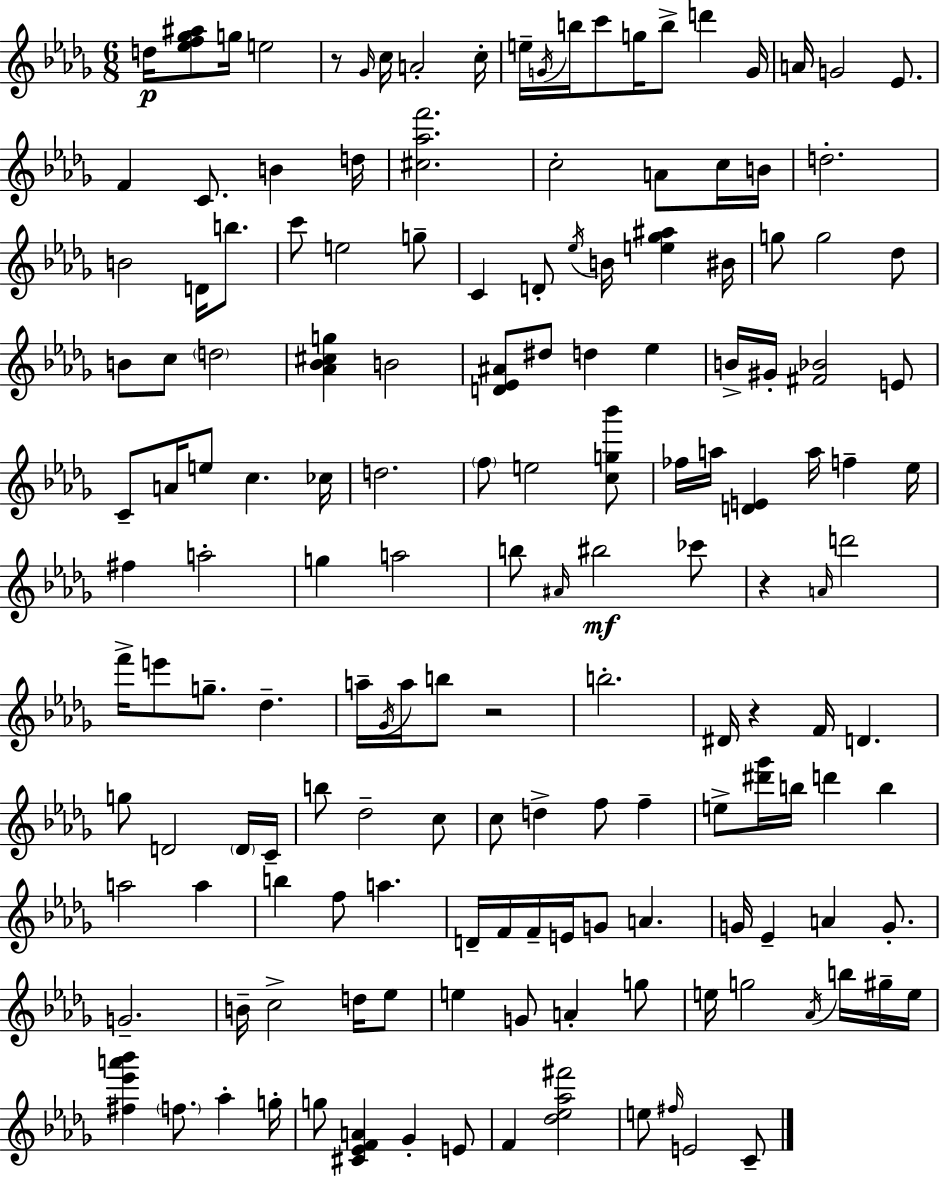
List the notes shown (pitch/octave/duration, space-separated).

D5/s [Eb5,F5,Gb5,A#5]/e G5/s E5/h R/e {Gb4/s} C5/s A4/h C5/s E5/s {G4/s} B5/s C6/e G5/s B5/e D6/q G4/s A4/s G4/h Eb4/e. F4/q C4/e. B4/q D5/s [C#5,Ab5,F6]/h. C5/h A4/e C5/s B4/s D5/h. B4/h D4/s B5/e. C6/e E5/h G5/e C4/q D4/e {Eb5/s} B4/s [E5,Gb5,A#5]/q B#4/s G5/e G5/h Db5/e B4/e C5/e D5/h [Ab4,Bb4,C#5,G5]/q B4/h [D4,Eb4,A#4]/e D#5/e D5/q Eb5/q B4/s G#4/s [F#4,Bb4]/h E4/e C4/e A4/s E5/e C5/q. Cb5/s D5/h. F5/e E5/h [C5,G5,Bb6]/e Fb5/s A5/s [D4,E4]/q A5/s F5/q Eb5/s F#5/q A5/h G5/q A5/h B5/e {A#4/s} B#5/h Cb6/e R/q {A4/s} D6/h F6/s E6/e G5/e. Db5/q. A5/s {Gb4/s} A5/s B5/e R/h B5/h. D#4/s R/q F4/s D4/q. G5/e D4/h D4/s C4/s B5/e Db5/h C5/e C5/e D5/q F5/e F5/q E5/e [D#6,Gb6]/s B5/s D6/q B5/q A5/h A5/q B5/q F5/e A5/q. D4/s F4/s F4/s E4/s G4/e A4/q. G4/s Eb4/q A4/q G4/e. G4/h. B4/s C5/h D5/s Eb5/e E5/q G4/e A4/q G5/e E5/s G5/h {Ab4/s} B5/s G#5/s E5/s [F#5,Eb6,A6,Bb6]/q F5/e. Ab5/q G5/s G5/e [C#4,Eb4,F4,A4]/q Gb4/q E4/e F4/q [Db5,Eb5,Ab5,F#6]/h E5/e {F#5/s} E4/h C4/e